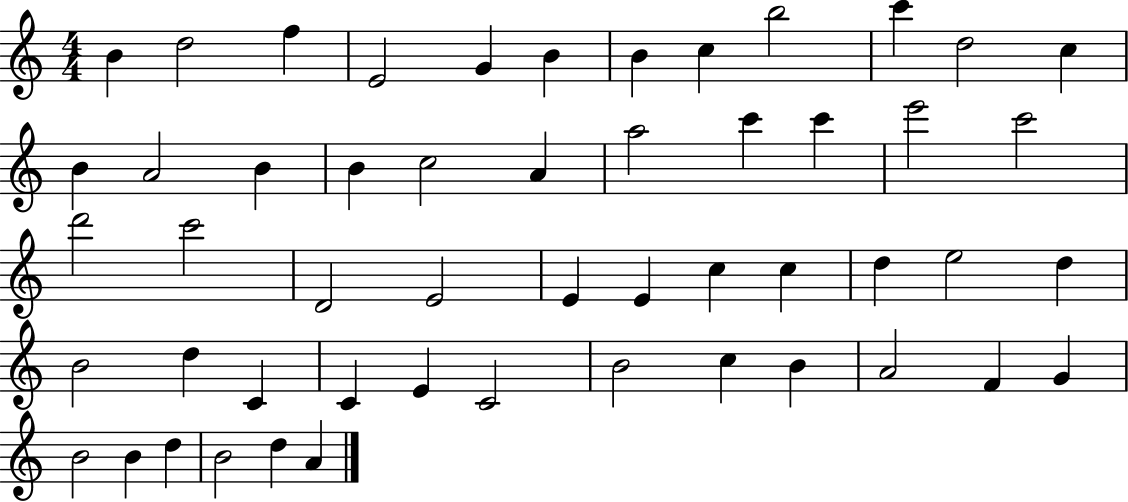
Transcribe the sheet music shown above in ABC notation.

X:1
T:
M:4/4
L:1/8
K:C
B2 d4 f2 | E4 G2 B2 | B2 c2 b4 | c'2 d4 c2 |
B2 A4 B2 | B2 c4 A2 | a4 c'2 c'2 | e'4 c'4 |
d'4 c'4 | D4 E4 | E2 E2 c2 c2 | d2 e4 d2 |
B4 d2 C2 | C2 E2 C4 | B4 c2 B2 | A4 F2 G2 |
B4 B2 d2 | B4 d2 A2 |]